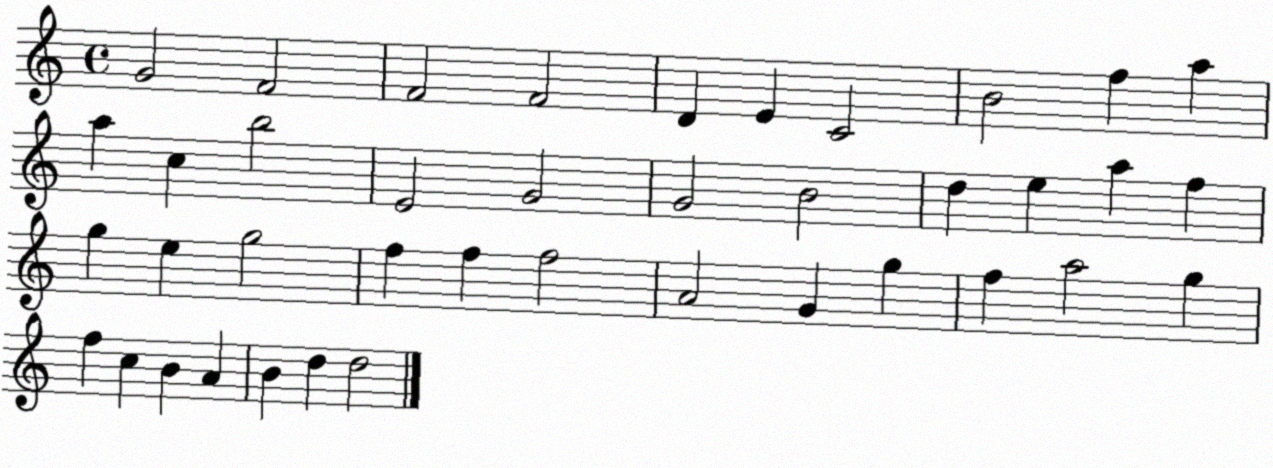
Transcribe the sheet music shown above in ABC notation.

X:1
T:
M:C
L:1/8
K:C
G4 F4 | F4 F4 | D2 E2 C4 | B4 f2 a2 |
a2 c2 b4 | E4 G4 | G4 B4 | d2 e2 a2 f2 |
g2 e2 g4 | f2 f2 f4 | A4 G2 g2 | f2 a4 g2 |
f2 c2 B2 A2 | B2 d2 d4 |]